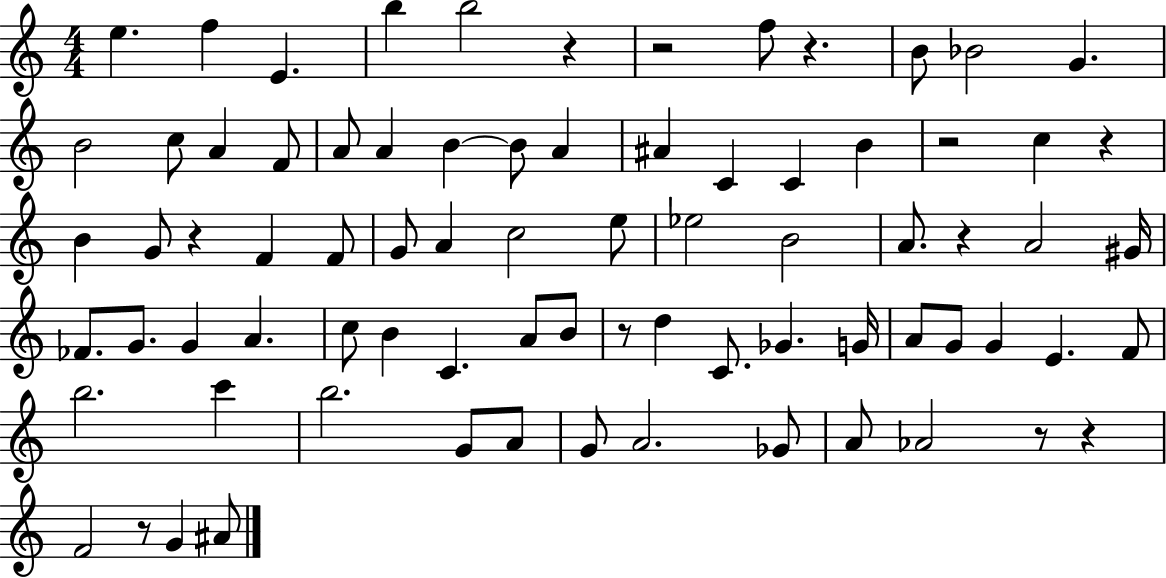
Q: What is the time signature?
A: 4/4